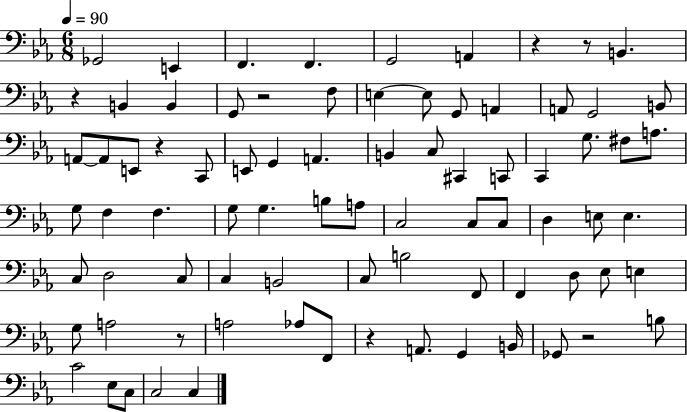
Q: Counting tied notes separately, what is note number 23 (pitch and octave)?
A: E2